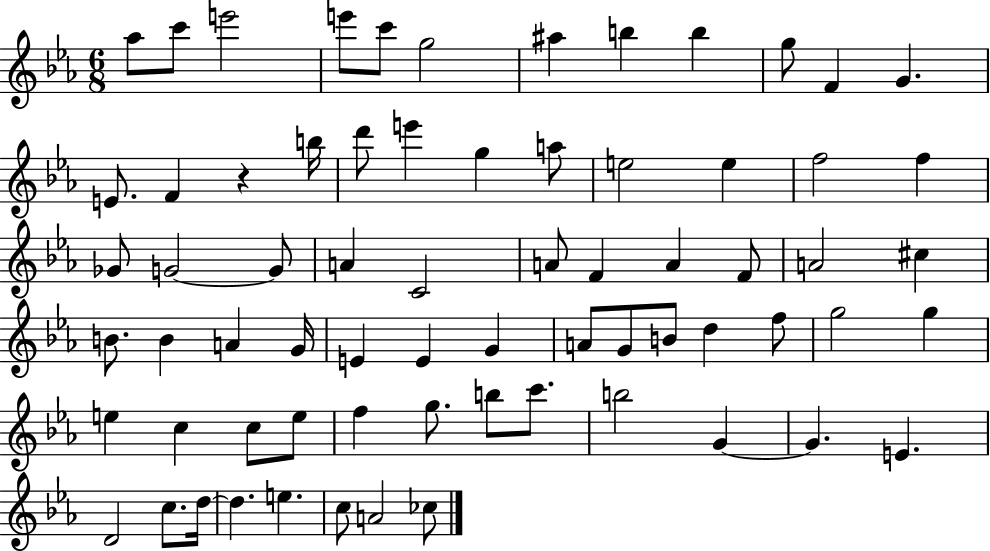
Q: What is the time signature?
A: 6/8